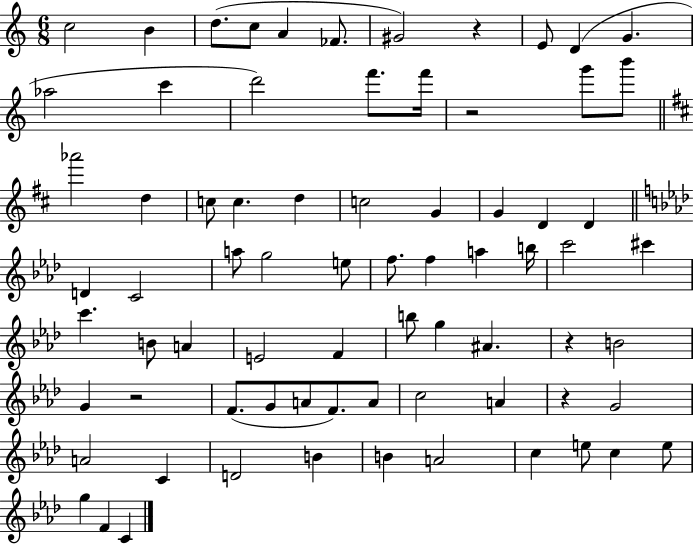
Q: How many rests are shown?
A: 5